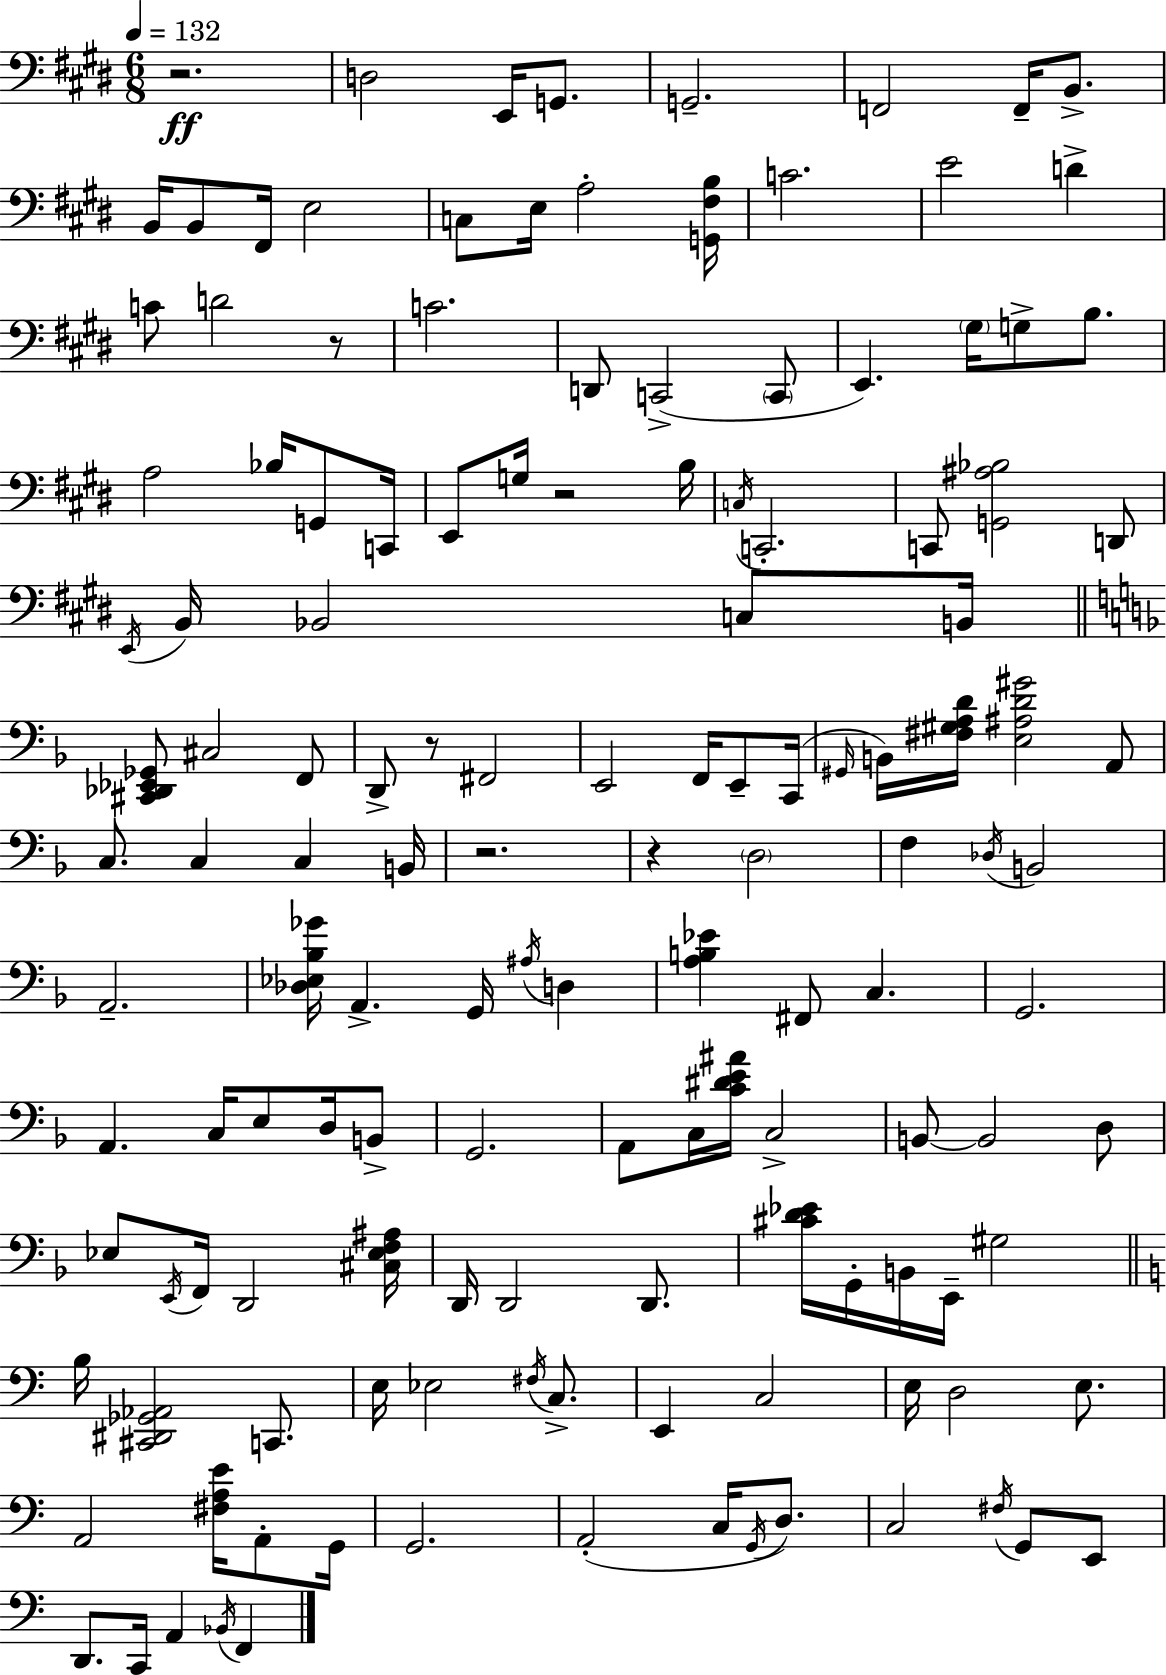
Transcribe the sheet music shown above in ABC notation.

X:1
T:
M:6/8
L:1/8
Q:1/4=132
K:E clef=bass
!ff!z6 | =D,4 E,,/2 =G,,3/2 | !tenuto!=G,,6 | =F,,4 !tenuto!=F,,/2 !accent!B,,3/2 |
B,,/2 B,, F,,/2 E,4 | =C, E,/2 .A,4 [=G,,F,B,]/2 | =C6 | E4 !accent!=D2 |
=C =D4 z | =C6 | =D,, (!accent!=C,,4 =C,, | E,,3) G,/2 !accent!=G, B,3/2 |
A,4 _B,/2 =G,, =C,,/2 | E,, =G,/2 z4 B,/2 | {/=C,/2} .=C,,6 | =C,, [=G,,^A,_B,]4 =D,, |
{/E,,/2} B,,/2 _B,,4 =C, =B,,/2 ||
K:F clef=bass
[^C,,_D,,_E,,_G,,] ^C,4 F,, | !accent!D,, z ^F,,4 | E,,4 F,,/2 !tenuto!E,, (C,,/2 | {^G,,/2} =B,,/2) [^F,^G,A,D]/2 [E,^A,D^G]4 =A,, |
C,3/2 C,2 C,2 =B,,/2 | z6 | z2 D,4 | F,2 {/_D,/2} =B,,4 |
!tenuto!A,,6 | [_D,_E,B,_G]/2 !accent!A,,3 =G,,/2 {/^A,/2} =D,2 | [A,=B,_E]2 ^F,, C,3 | G,,6 |
A,,3 C,/2 E, D,/2 !accent!=B,, | G,,6 | A,, C,/2 [C^DE^A]/2 !accent!C,4 | =B,,- =B,,4 D, |
_E, {/=E,,/2} F,,/2 D,,4 [^C,_E,F,^A,]/2 | D,,/2 D,,4 D,,3/2 | [^CD_E]/2 .G,,/2 =B,,/2 !tenuto!=E,,/2 ^G,4 ||
K:C clef=bass
B,/2 [^C,,^D,,_G,,_A,,]4 =C,,3/2 | E,/2 _E,4 {/^F,/2} !accent!C,3/2 | E,,2 C,4 | E,/2 D,4 E,3/2 |
A,,4 [^F,A,E]/2 .A,, G,,/2 | G,,6 | (.A,,4 C,/2 {/G,,/2} D,3/2) | C,4 {/^F,/2} G,, E,, |
D,,3/2 C,,/2 A,,2 {/_B,,/2} F,,2 |]